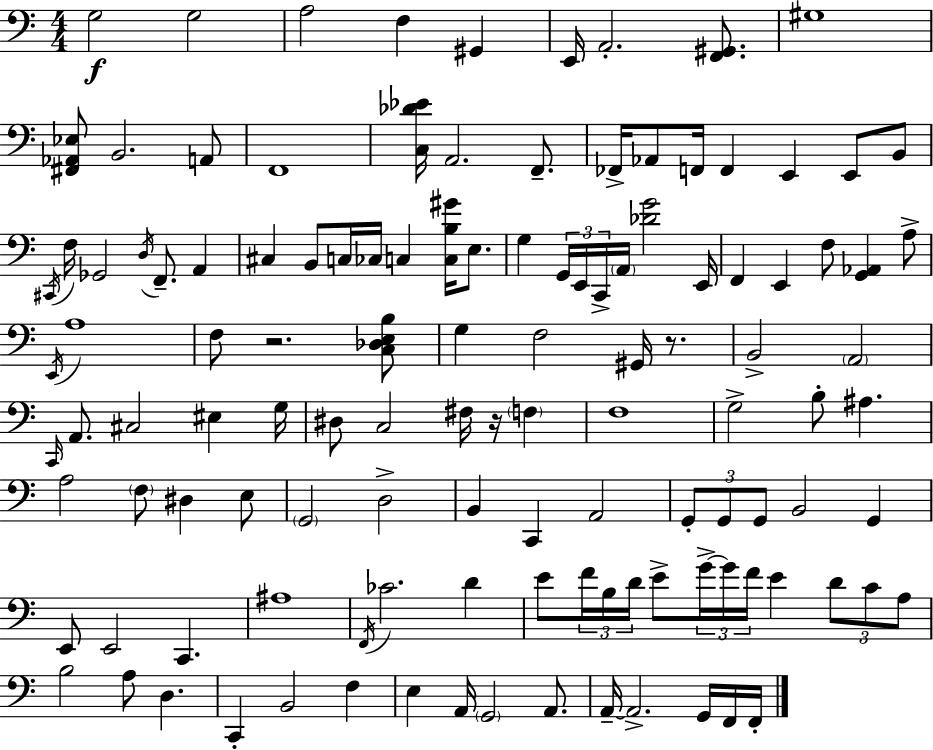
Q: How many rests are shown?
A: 3